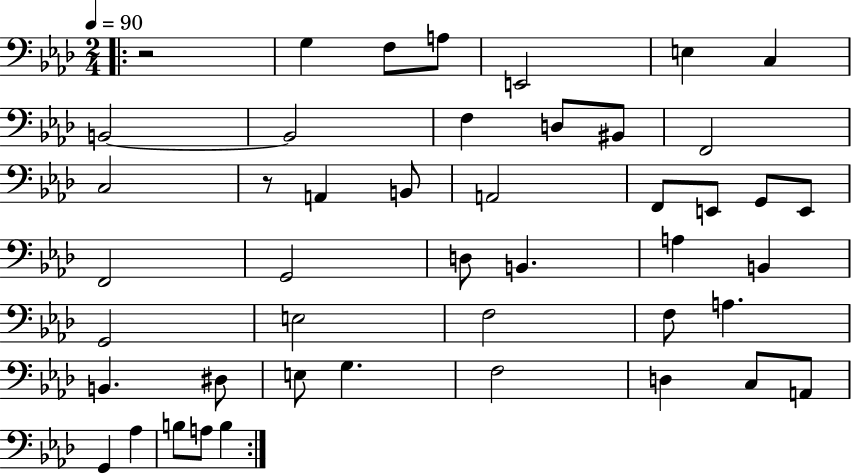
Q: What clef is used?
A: bass